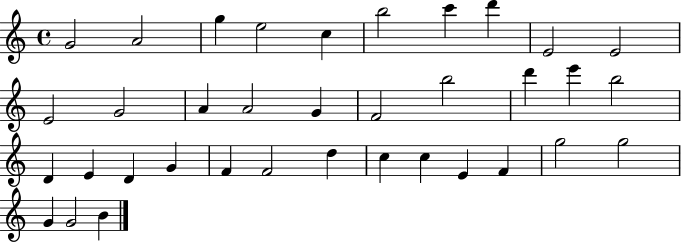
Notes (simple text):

G4/h A4/h G5/q E5/h C5/q B5/h C6/q D6/q E4/h E4/h E4/h G4/h A4/q A4/h G4/q F4/h B5/h D6/q E6/q B5/h D4/q E4/q D4/q G4/q F4/q F4/h D5/q C5/q C5/q E4/q F4/q G5/h G5/h G4/q G4/h B4/q